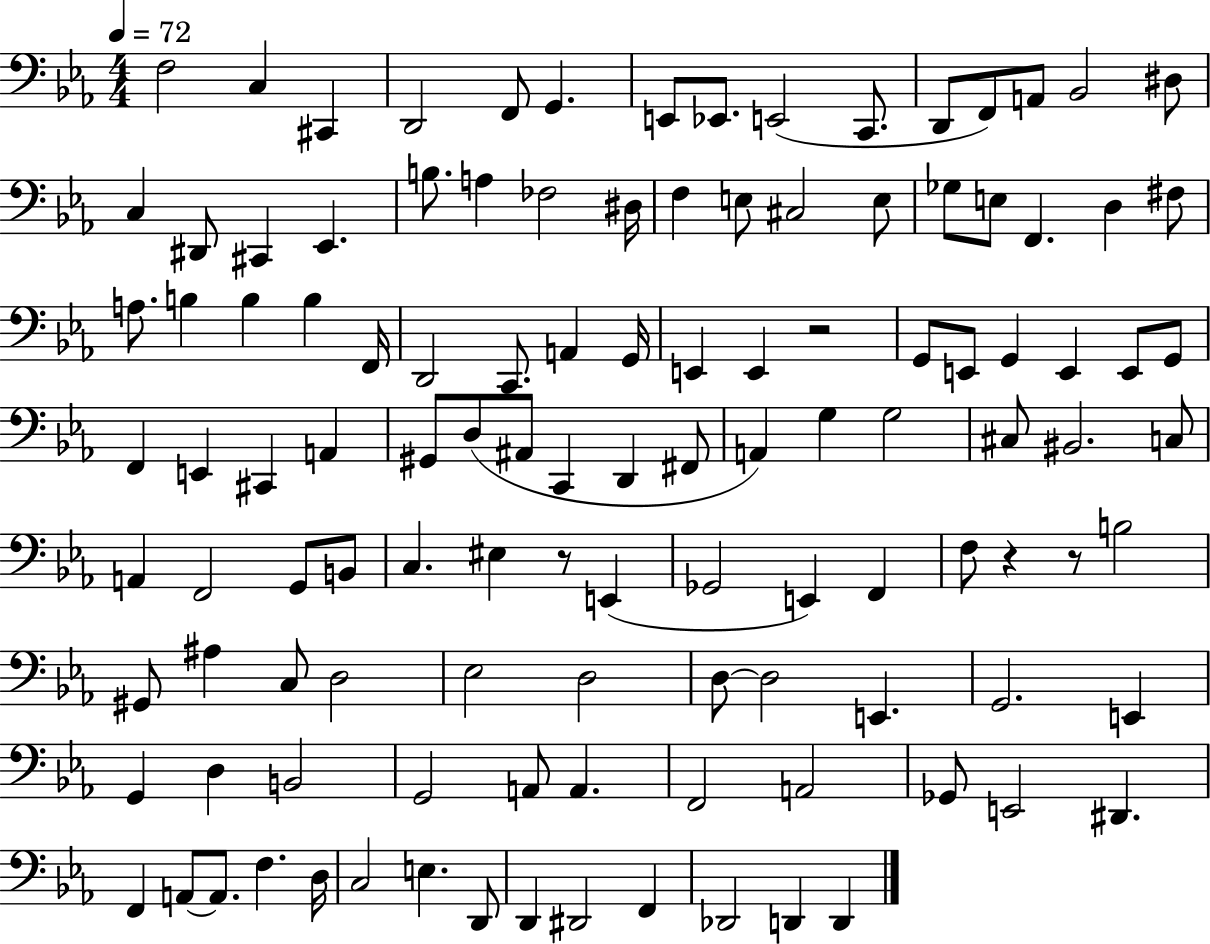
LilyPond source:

{
  \clef bass
  \numericTimeSignature
  \time 4/4
  \key ees \major
  \tempo 4 = 72
  f2 c4 cis,4 | d,2 f,8 g,4. | e,8 ees,8. e,2( c,8. | d,8 f,8) a,8 bes,2 dis8 | \break c4 dis,8 cis,4 ees,4. | b8. a4 fes2 dis16 | f4 e8 cis2 e8 | ges8 e8 f,4. d4 fis8 | \break a8. b4 b4 b4 f,16 | d,2 c,8. a,4 g,16 | e,4 e,4 r2 | g,8 e,8 g,4 e,4 e,8 g,8 | \break f,4 e,4 cis,4 a,4 | gis,8 d8( ais,8 c,4 d,4 fis,8 | a,4) g4 g2 | cis8 bis,2. c8 | \break a,4 f,2 g,8 b,8 | c4. eis4 r8 e,4( | ges,2 e,4) f,4 | f8 r4 r8 b2 | \break gis,8 ais4 c8 d2 | ees2 d2 | d8~ d2 e,4. | g,2. e,4 | \break g,4 d4 b,2 | g,2 a,8 a,4. | f,2 a,2 | ges,8 e,2 dis,4. | \break f,4 a,8~ a,8. f4. d16 | c2 e4. d,8 | d,4 dis,2 f,4 | des,2 d,4 d,4 | \break \bar "|."
}